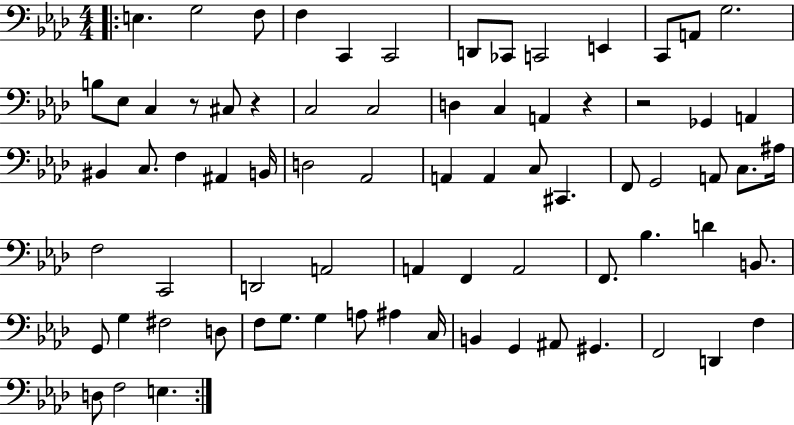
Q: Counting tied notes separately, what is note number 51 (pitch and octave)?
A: B2